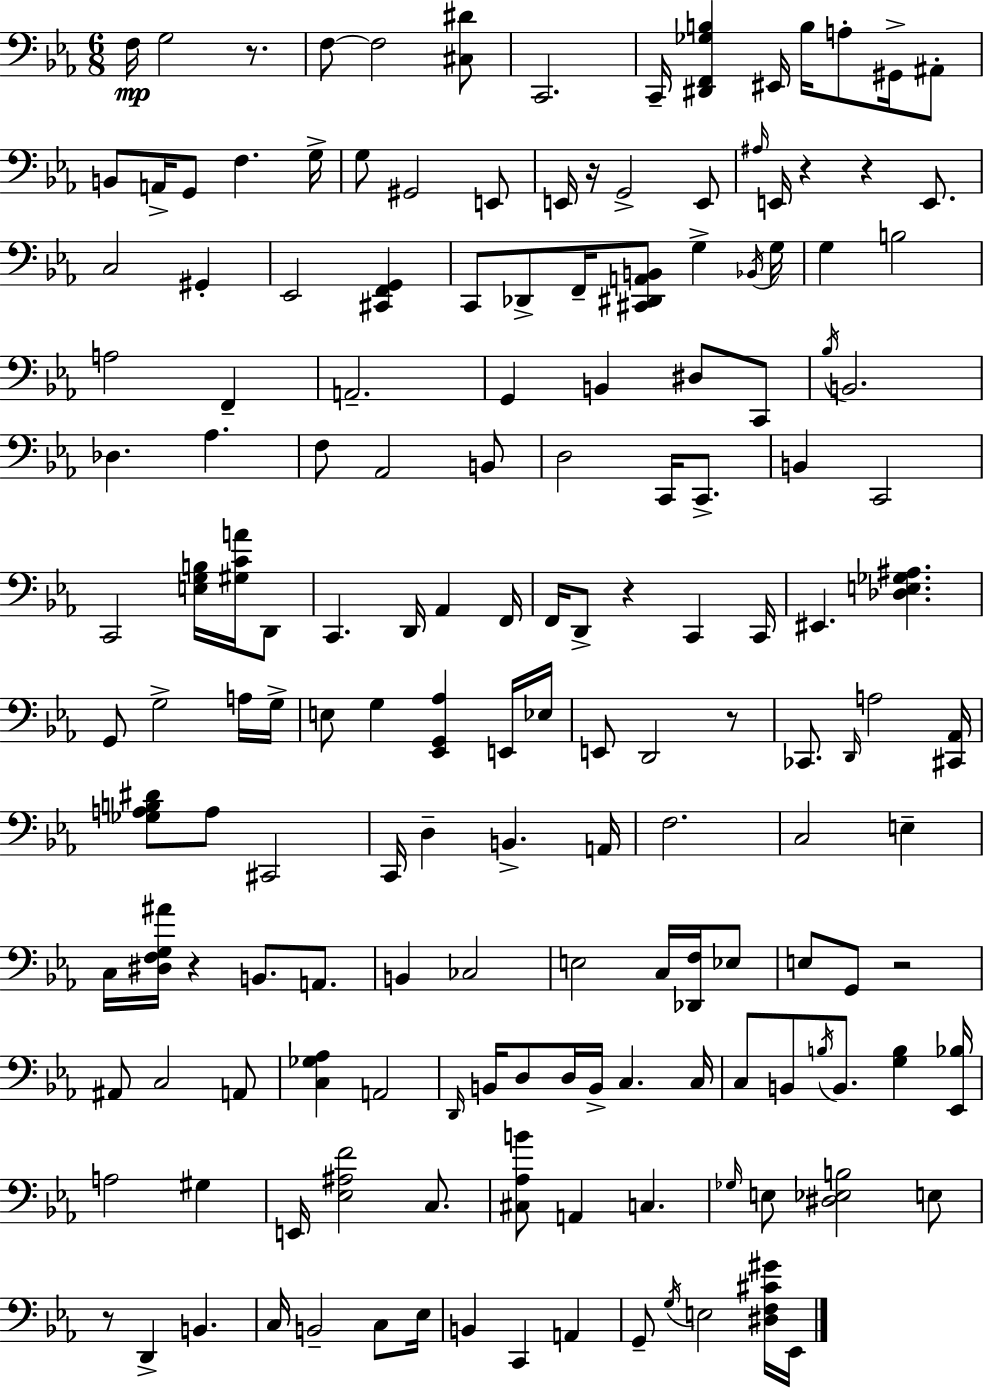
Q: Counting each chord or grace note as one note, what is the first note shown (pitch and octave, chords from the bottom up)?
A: F3